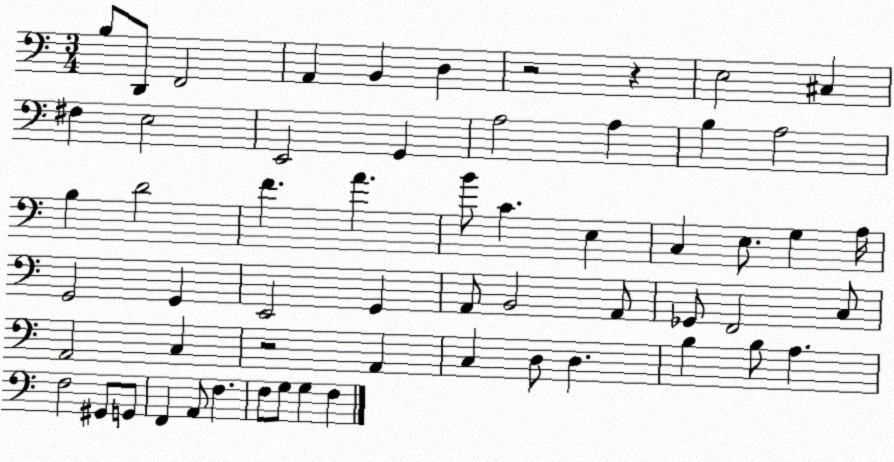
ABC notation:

X:1
T:
M:3/4
L:1/8
K:C clef=bass
B, D,, F,,4 | A,,2 B,,2 D,2 | z4 z2 | E,4 ^C,2 |
^F,2 E,4 | E,,4 G,,2 | A,4 A,2 | B,2 A,4 |
B,2 D4 | F3 A3 | B C3 E,2 | C,2 E,3/2 G,2 A,/2 |
G,,4 G,,2 | E,,4 G,,2 | A,, B,,4 A,, | _G,, F,,4 C, |
A,,4 C,2 | z4 A,,2 | C,2 D, D,3 | B,2 B, A,3 |
F,4 ^G,, =G,, | F,,2 A,, F,3 | F, G, G,2 F,2 |]